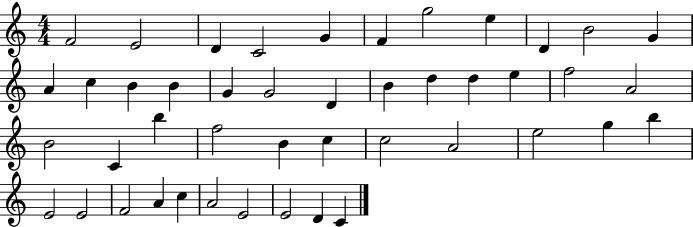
X:1
T:
M:4/4
L:1/8
K:C
F4 E4 | D2 C4 G2 | F2 g4 e2 | D2 B4 G2 |
A2 c2 B2 B2 | G2 G4 D2 | B2 d2 d2 e2 | f4 A4 |
B4 C2 b2 | f4 B2 c2 | c4 A4 | e4 g2 b2 |
E4 E4 | F4 A2 c2 | A4 E4 | E4 D2 C2 |]